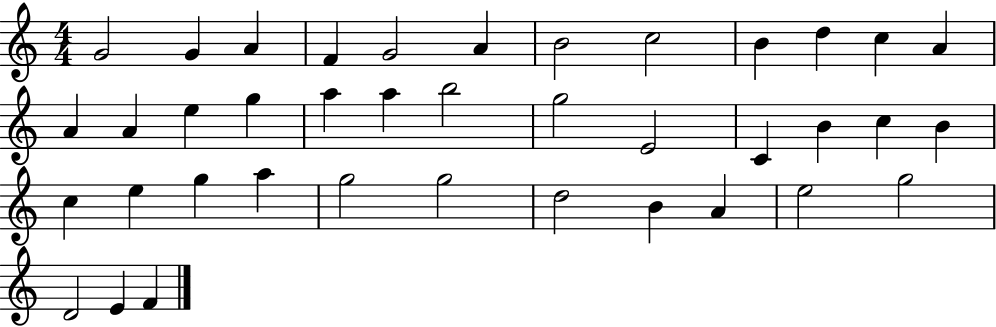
{
  \clef treble
  \numericTimeSignature
  \time 4/4
  \key c \major
  g'2 g'4 a'4 | f'4 g'2 a'4 | b'2 c''2 | b'4 d''4 c''4 a'4 | \break a'4 a'4 e''4 g''4 | a''4 a''4 b''2 | g''2 e'2 | c'4 b'4 c''4 b'4 | \break c''4 e''4 g''4 a''4 | g''2 g''2 | d''2 b'4 a'4 | e''2 g''2 | \break d'2 e'4 f'4 | \bar "|."
}